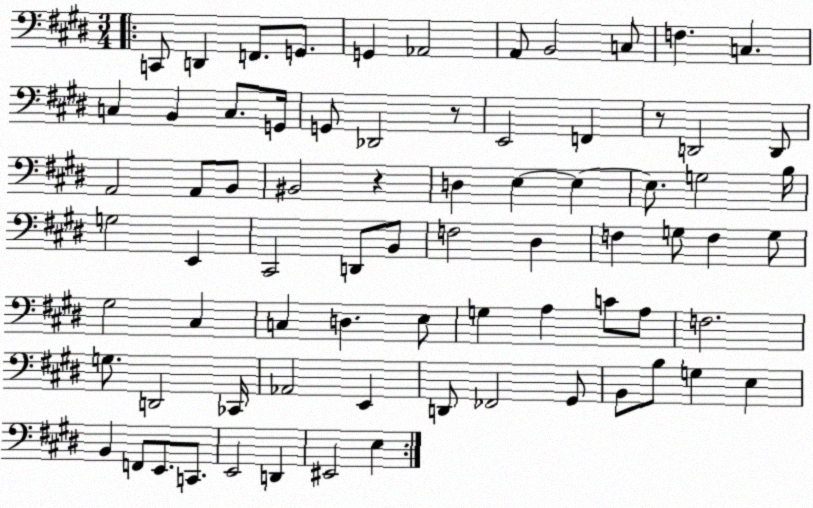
X:1
T:
M:3/4
L:1/8
K:E clef=bass
|: =C,, =D,,2 =F,,3/2 =G,,3/2 | =G,,2 _A,,4 | A,, B,,4 =C, | =F,3 =C,3 |
=C,2 B,,2 =C,3/2 =G,,/2 | =G,, _D,,4 z | E,,4 =F,,2 | z =D,,4 =D,, |
A,,4 A,, B,, | ^B,,4 z2 | =D,2 E,2- E,2- | E,3/2 =G,4 B,/2 |
=G,4 E,,2 | C,,4 =D,, B,, | =F,4 D,2 | =F,2 =G, =F,2 =G, |
G,4 C,2 | =C,2 =D,3 E, | =G,2 A,2 =C A, | =F,6 |
=G,3/2 =D,,4 _C,,/2 | _A,,4 E,,2 | =D,, _F,,4 G,, | B,, B, =G,2 E,2 |
B,,2 =F,, E,,3/2 =C,,3/2 | E,,4 =D,,2 | ^E,,4 =E,2 :|